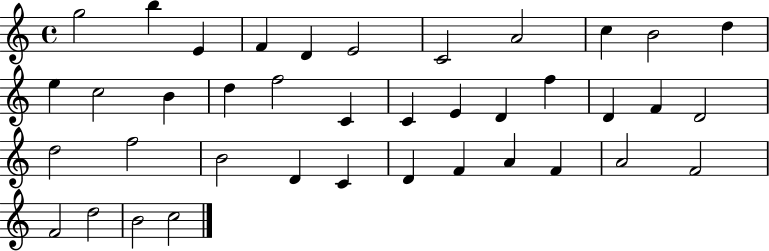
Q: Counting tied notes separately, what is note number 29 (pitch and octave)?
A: C4